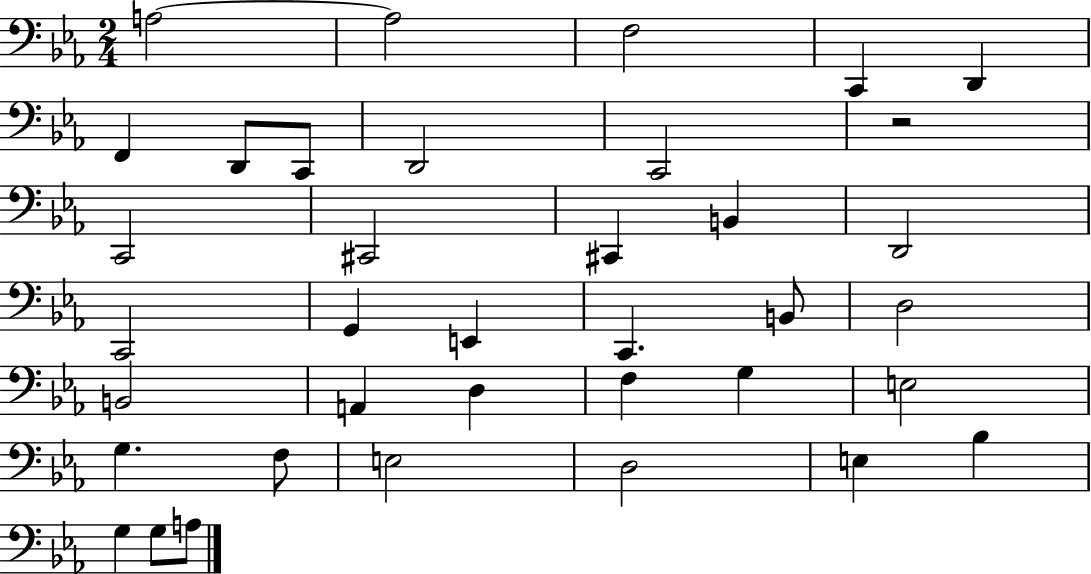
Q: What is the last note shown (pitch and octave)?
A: A3